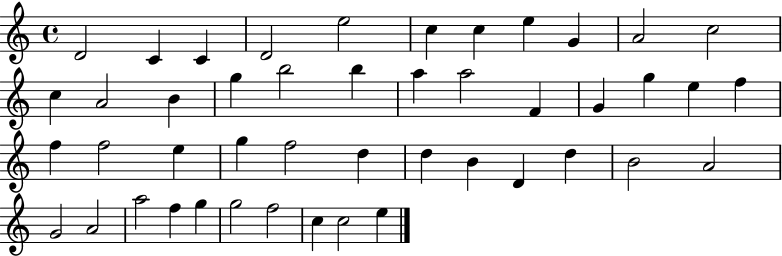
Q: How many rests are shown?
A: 0